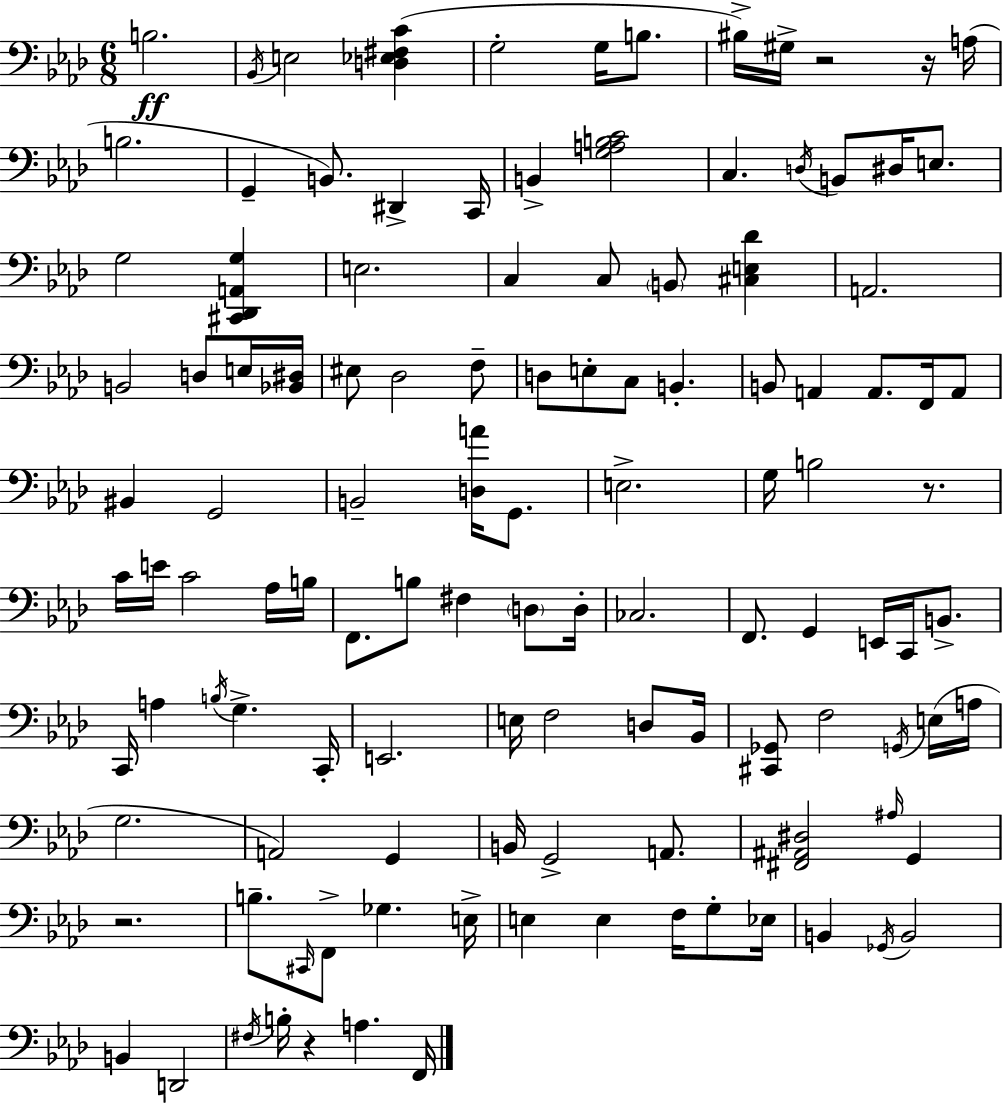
B3/h. {Bb2/s} E3/h [D3,Eb3,F#3,C4]/q G3/h G3/s B3/e. B#3/s G#3/s R/h R/s A3/s B3/h. G2/q B2/e. D#2/q C2/s B2/q [G3,A3,B3,C4]/h C3/q. {D3/s} B2/e D#3/s E3/e. G3/h [C#2,Db2,A2,G3]/q E3/h. C3/q C3/e B2/e [C#3,E3,Db4]/q A2/h. B2/h D3/e E3/s [Bb2,D#3]/s E#3/e Db3/h F3/e D3/e E3/e C3/e B2/q. B2/e A2/q A2/e. F2/s A2/e B#2/q G2/h B2/h [D3,A4]/s G2/e. E3/h. G3/s B3/h R/e. C4/s E4/s C4/h Ab3/s B3/s F2/e. B3/e F#3/q D3/e D3/s Cb3/h. F2/e. G2/q E2/s C2/s B2/e. C2/s A3/q {B3/s} G3/q. C2/s E2/h. E3/s F3/h D3/e Bb2/s [C#2,Gb2]/e F3/h {G2/s} E3/s A3/s G3/h. A2/h G2/q B2/s G2/h A2/e. [F#2,A#2,D#3]/h {A#3/s} G2/q R/h. B3/e. {C#2/s} F2/e Gb3/q. E3/s E3/q E3/q F3/s G3/e Eb3/s B2/q {Gb2/s} B2/h B2/q D2/h {F#3/s} B3/s R/q A3/q. F2/s